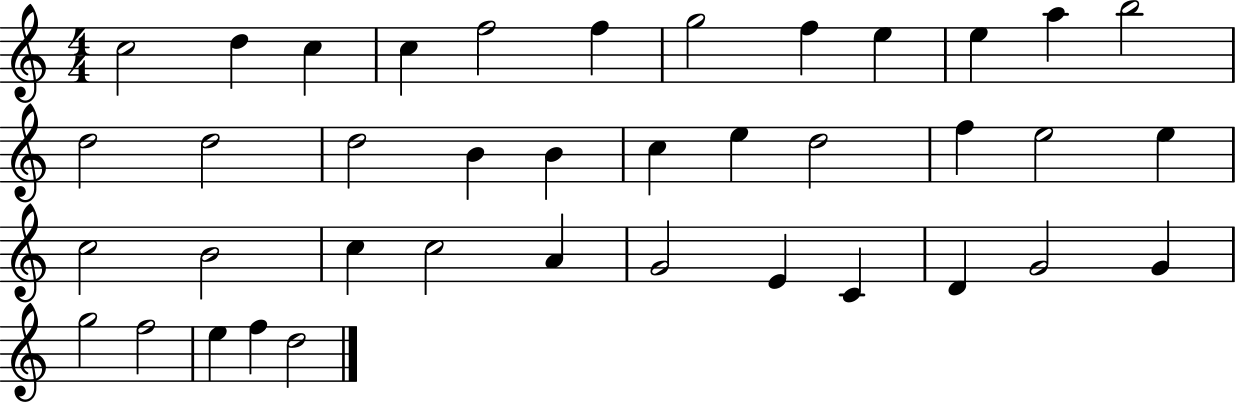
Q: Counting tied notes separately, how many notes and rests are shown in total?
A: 39